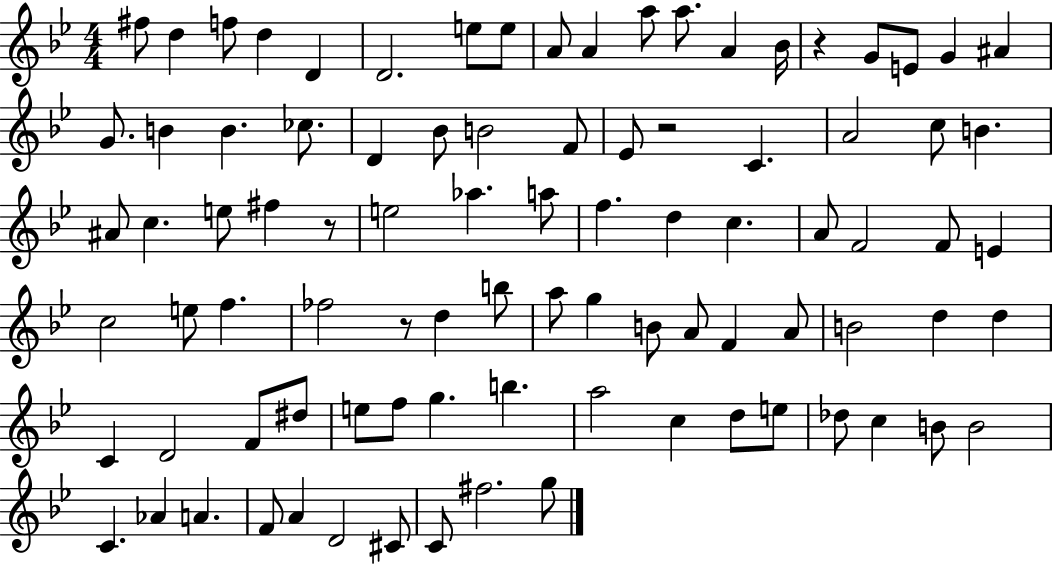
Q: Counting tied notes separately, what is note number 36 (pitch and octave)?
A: E5